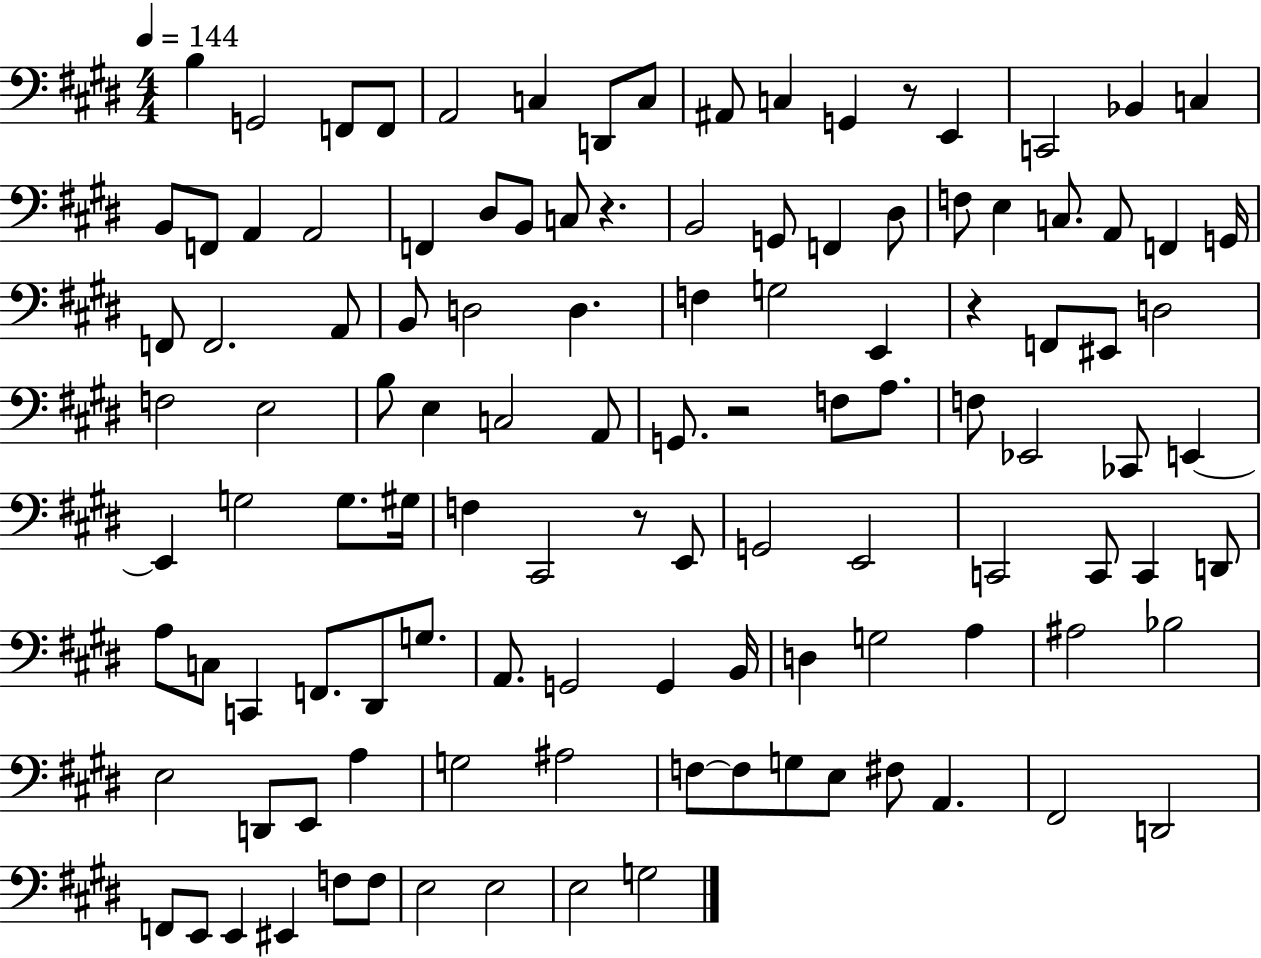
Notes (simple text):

B3/q G2/h F2/e F2/e A2/h C3/q D2/e C3/e A#2/e C3/q G2/q R/e E2/q C2/h Bb2/q C3/q B2/e F2/e A2/q A2/h F2/q D#3/e B2/e C3/e R/q. B2/h G2/e F2/q D#3/e F3/e E3/q C3/e. A2/e F2/q G2/s F2/e F2/h. A2/e B2/e D3/h D3/q. F3/q G3/h E2/q R/q F2/e E#2/e D3/h F3/h E3/h B3/e E3/q C3/h A2/e G2/e. R/h F3/e A3/e. F3/e Eb2/h Cb2/e E2/q E2/q G3/h G3/e. G#3/s F3/q C#2/h R/e E2/e G2/h E2/h C2/h C2/e C2/q D2/e A3/e C3/e C2/q F2/e. D#2/e G3/e. A2/e. G2/h G2/q B2/s D3/q G3/h A3/q A#3/h Bb3/h E3/h D2/e E2/e A3/q G3/h A#3/h F3/e F3/e G3/e E3/e F#3/e A2/q. F#2/h D2/h F2/e E2/e E2/q E#2/q F3/e F3/e E3/h E3/h E3/h G3/h